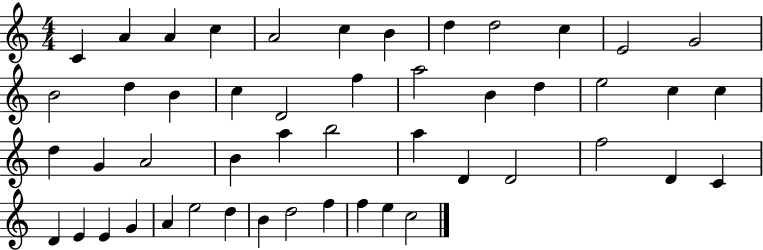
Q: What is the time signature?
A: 4/4